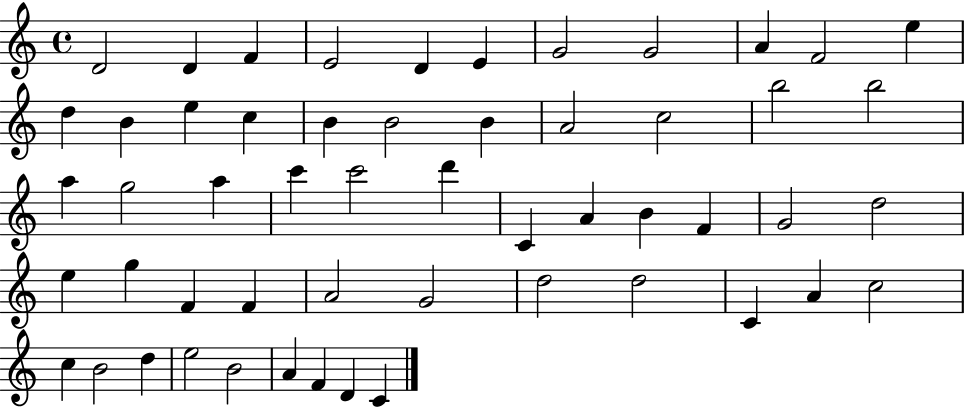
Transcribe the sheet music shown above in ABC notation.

X:1
T:
M:C
L:1/8
K:C
D4 D2 F2 | E4 D2 E2 | G4 G4 | A2 F4 e2 |
d2 B2 e2 c2 | B2 B4 B2 | A4 c4 | b4 b4 |
a2 g4 a2 | c'2 c'4 d'2 | C2 A2 B2 F2 | G4 d4 |
e2 g2 F2 F2 | A4 G4 | d4 d4 | C2 A2 c4 |
c2 B4 d2 | e4 B4 | A2 F2 D2 C2 |]